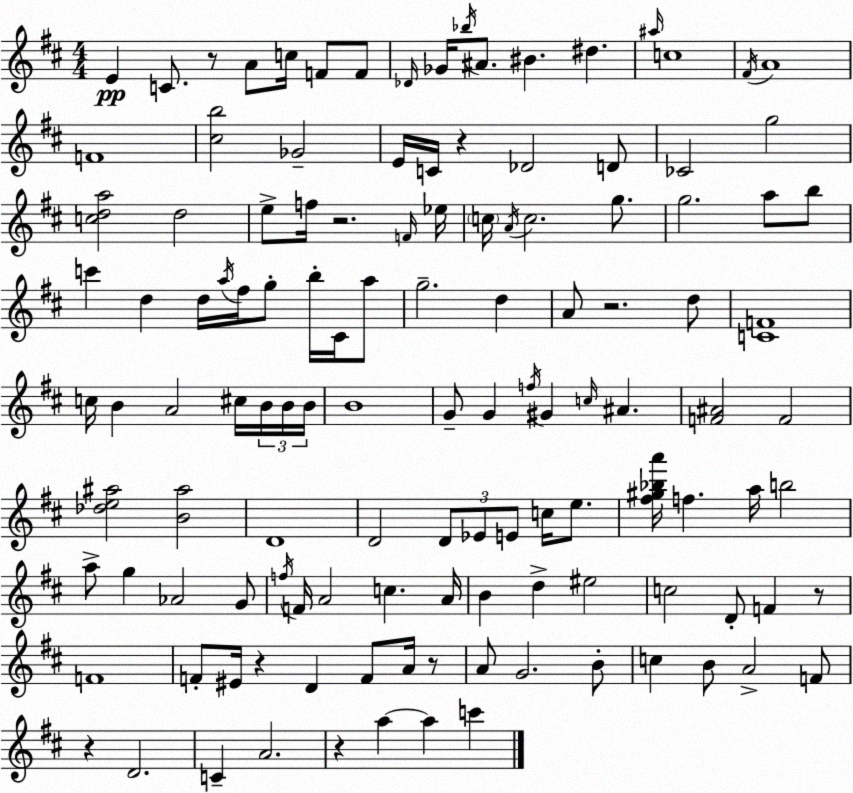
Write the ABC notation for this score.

X:1
T:
M:4/4
L:1/8
K:D
!pp!E2 =C3/2 z A =c/2 =F =F | {_D/2} _G/2 {/_b/2} ^A3/2 ^B3 ^d3 | {^a/2} =c8 | {/F/2} A8 |
=F8 | [cb]4 !tenuto!_G4 | E/2 =C/2 z2 _D4 =D | _C4 g4 |
[=cda]4 d4 | !accent!e =f/2 z6 {=F/2} _e/2 | =c/2 {/A/2} =c6 g3/2 | g6 a b |
=c'2 d2 d/2 {/a/2} f/2 .g .b/2 ^C/2 a | !tenuto!g6 d2 | A z6 d | [=C=F]8 |
=c/2 B2 A4 ^c/2 (3B/2 B/2 B/2 | B8 | !tenuto!G G2 {/=f/2} ^G2 {=c/2} ^A3 | [=F^A]4 =F4 |
[_de^a]4 [B^a]4 | D8 | D4 (3D _E =E =c/2 =e3/2 | [f^g_ba']/2 =f3 a/2 =b4 |
!accent!a g2 _A4 G | {/=f/2} =F/2 A4 =c3 A/2 | B2 !accent!d2 ^e4 | =c4 .D =F2 z |
=F8 | .=F ^E/2 z2 D2 =F A/2 z | A G6 .B | =c2 B !accent!A4 =F |
z2 D6 | !tenuto!=C2 A6 | z2 a2- a2 =c'2 |]